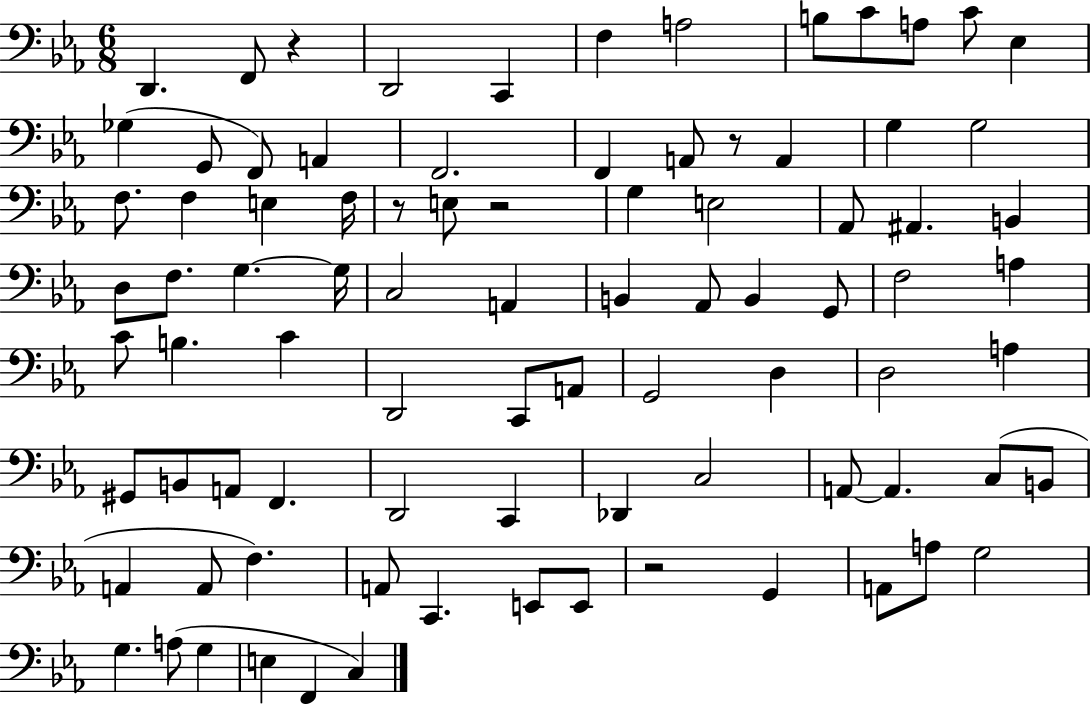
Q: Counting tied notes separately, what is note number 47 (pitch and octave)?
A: D2